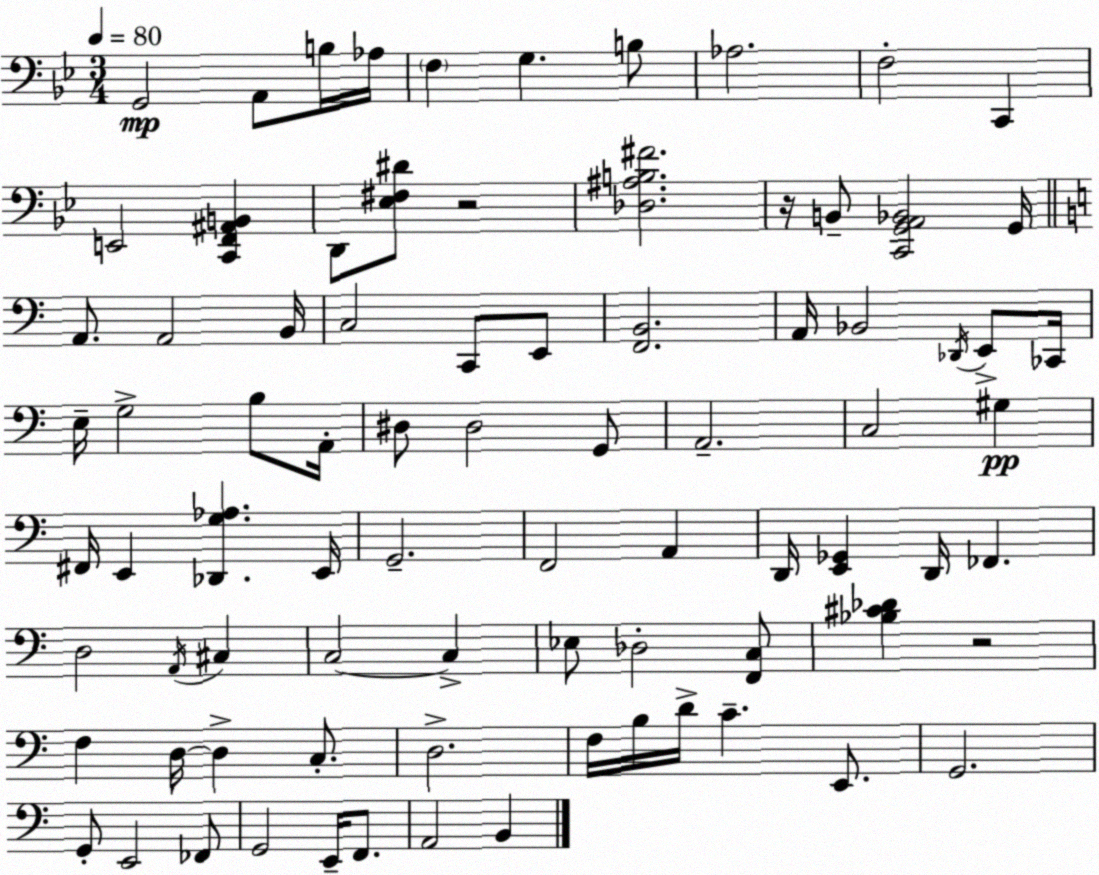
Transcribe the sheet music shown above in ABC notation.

X:1
T:
M:3/4
L:1/8
Q:1/4=80
K:Bb clef=bass
!mp!G,,4 A,, =B,/2 _A,/2 | F,2 G,3 =B, | _A,6 | .F,4 C,,2 |
=E,,4 [C,,F,,^A,,=B,,]2 | D,, [E,^F,^D] z4 | [_D,^A,=B,^F]6 | z/2 !tenuto!=B,, [C,,G,,A,,_B,,]4 G,,/2 ||
K:C clef=bass
A,,3/2 A,,4 B,,/2 | C,4 C,, E,, | [F,,B,,]6 | A,,/2 _B,,4 {/_D,,/2} !accent!E,, _C,,/2 |
!tenuto!E,/2 !accent!G,4 B, .A,,/2 | ^D, ^D,4 G,, | !tenuto!A,,6 | C,4 !pp!^G,2 |
^F,,/2 E,,2 [_D,,G,_A,]3 E,,/2 | !tenuto!G,,6 | F,,4 A,,2 | D,,/2 [E,,_G,,]2 D,,/2 _F,,3 |
D,4 {/A,,/2} ^C,2 | C,4- !accent!C,2 | _E, ._D,4 [F,,C,] | [_B,^C_D]2 z4 |
F,2 D,/2- !accent!D,2 .C,3/2 | !accent!D,6 | F,/2 B,/2 !accent!D/2 !tenuto!C3 E,,3/2 | G,,6 |
.G,, E,,4 _F,, | G,,4 !tenuto!E,,/2 F,,3/2 | A,,4 B,,2 |]